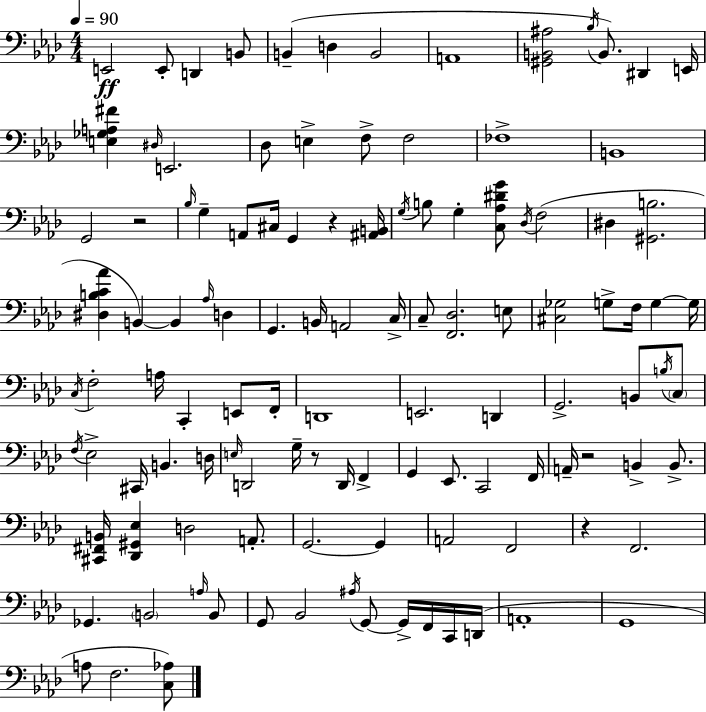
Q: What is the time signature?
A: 4/4